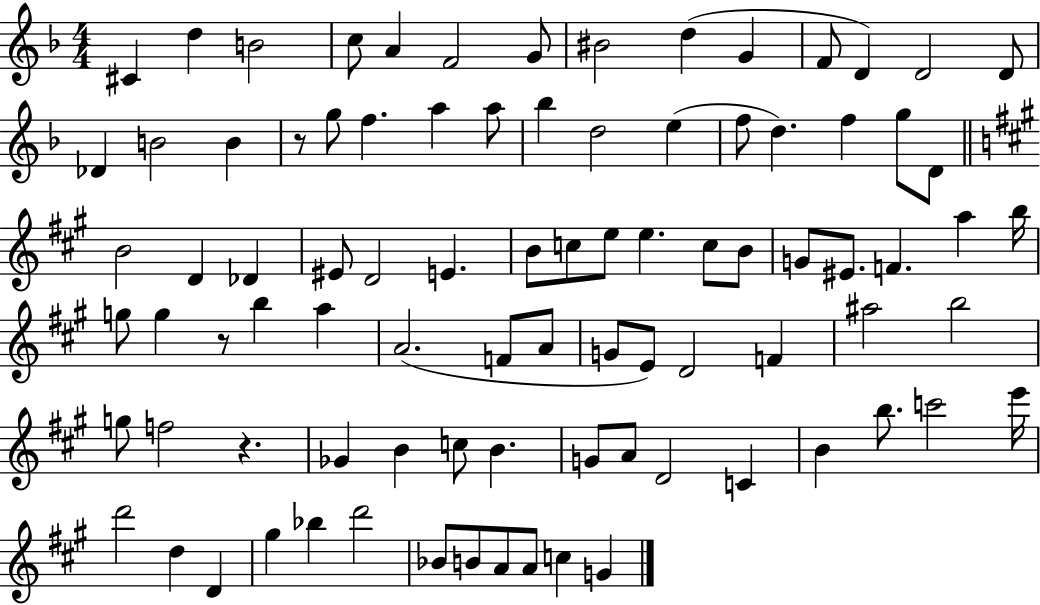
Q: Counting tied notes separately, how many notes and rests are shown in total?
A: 88